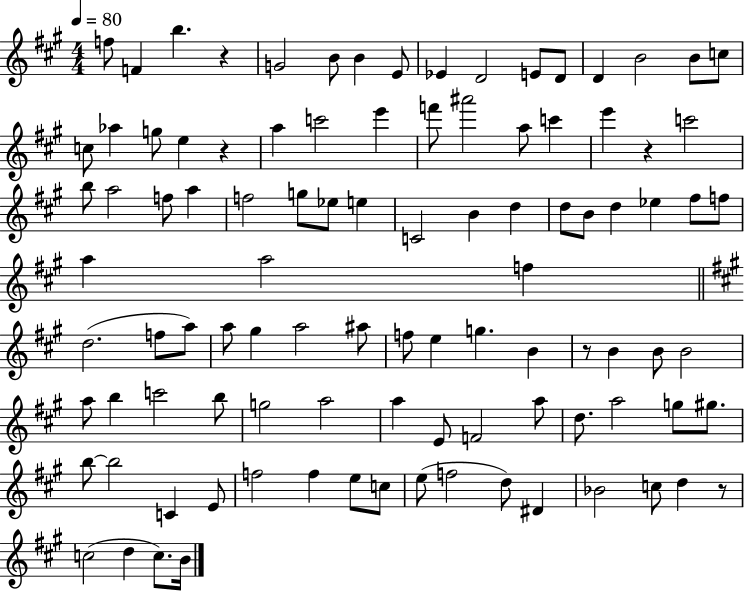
{
  \clef treble
  \numericTimeSignature
  \time 4/4
  \key a \major
  \tempo 4 = 80
  f''8 f'4 b''4. r4 | g'2 b'8 b'4 e'8 | ees'4 d'2 e'8 d'8 | d'4 b'2 b'8 c''8 | \break c''8 aes''4 g''8 e''4 r4 | a''4 c'''2 e'''4 | f'''8 ais'''2 a''8 c'''4 | e'''4 r4 c'''2 | \break b''8 a''2 f''8 a''4 | f''2 g''8 ees''8 e''4 | c'2 b'4 d''4 | d''8 b'8 d''4 ees''4 fis''8 f''8 | \break a''4 a''2 f''4 | \bar "||" \break \key a \major d''2.( f''8 a''8) | a''8 gis''4 a''2 ais''8 | f''8 e''4 g''4. b'4 | r8 b'4 b'8 b'2 | \break a''8 b''4 c'''2 b''8 | g''2 a''2 | a''4 e'8 f'2 a''8 | d''8. a''2 g''8 gis''8. | \break b''8~ b''2 c'4 e'8 | f''2 f''4 e''8 c''8 | e''8( f''2 d''8) dis'4 | bes'2 c''8 d''4 r8 | \break c''2( d''4 c''8.) b'16 | \bar "|."
}